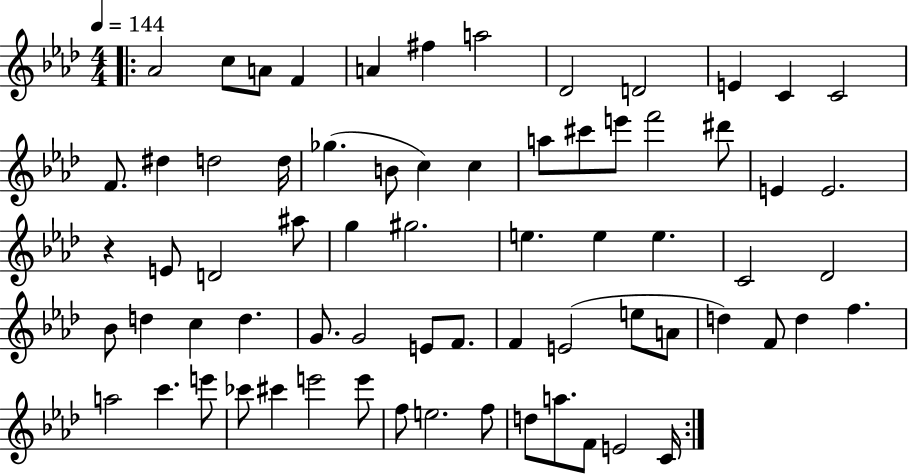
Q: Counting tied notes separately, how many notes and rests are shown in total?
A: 69